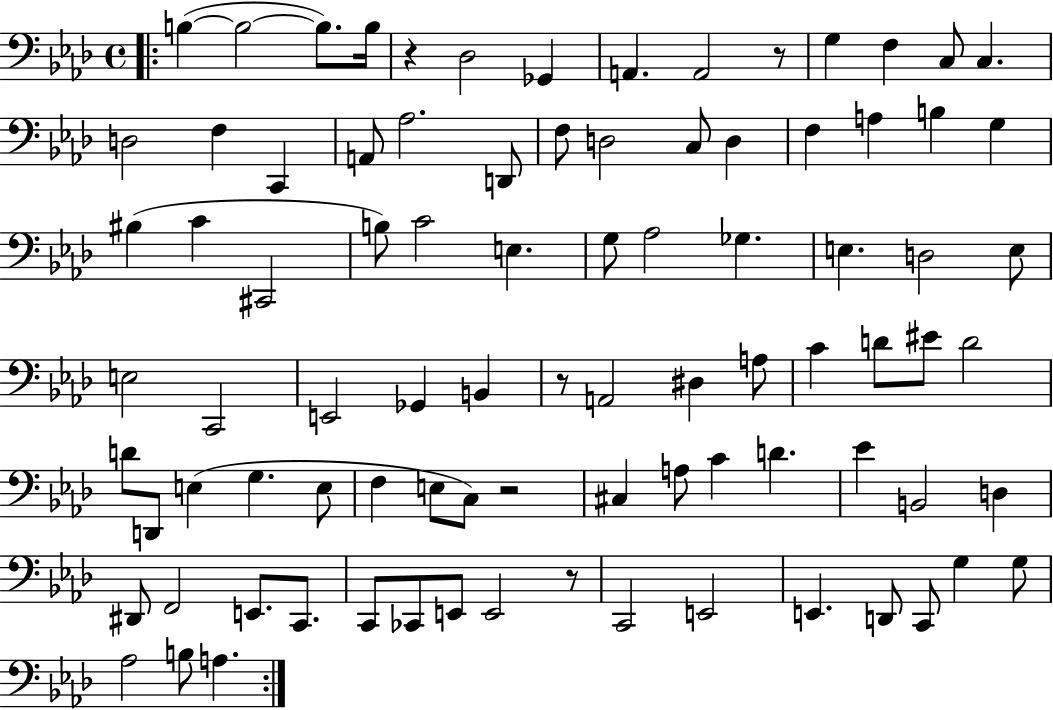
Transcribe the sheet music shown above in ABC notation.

X:1
T:
M:C
L:1/8
K:Ab clef=bass
|: (=B,2- =B,4- =B,3/2) =B,/2 | z2 D,4 _G,,2 | =A,,3 =A,,4 z | G,2 F,2 C, C,3 |
=D,4 F,2 C,,2 | =A,, _A,6 =D,, | F, =D,4 C, =D,2 | F,2 =A,2 =B,2 G,2 |
(^B,2 C2 ^C,,4 | =B,) C4 =E,3 | G, A,4 _G,3 | =E,3 =D,4 =E, |
=E,4 C,,4 | =E,,4 _G,,2 =B,,2 | z =A,,4 ^D,2 =A, | C2 =D ^E =D4 |
=D =D,, (=E,2 G,3 =E, | F,2 =E, C,) z4 | ^C,2 =A, =C2 =D3 | E2 =B,,4 =D,2 |
^D,, F,,4 =E,,3/2 C,,3/2 | C,, _C,, =E,, =E,,4 z | C,,4 =E,,4 | =E,,3 =D,, C,, G,2 G, |
A,4 =B, =A,3 :|